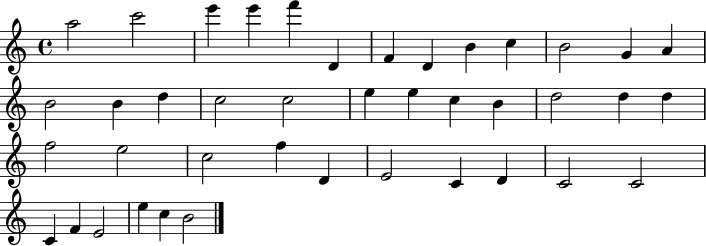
A5/h C6/h E6/q E6/q F6/q D4/q F4/q D4/q B4/q C5/q B4/h G4/q A4/q B4/h B4/q D5/q C5/h C5/h E5/q E5/q C5/q B4/q D5/h D5/q D5/q F5/h E5/h C5/h F5/q D4/q E4/h C4/q D4/q C4/h C4/h C4/q F4/q E4/h E5/q C5/q B4/h